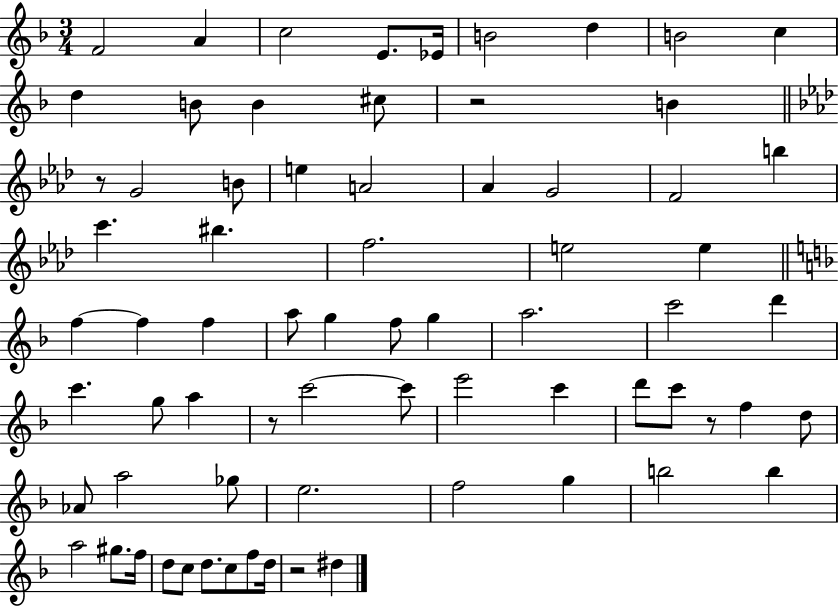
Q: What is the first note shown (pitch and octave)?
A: F4